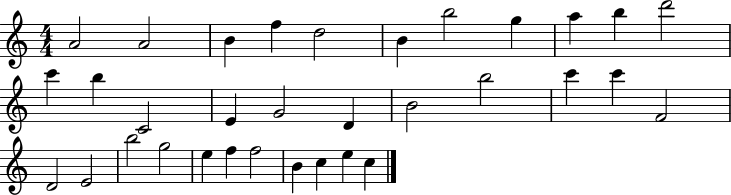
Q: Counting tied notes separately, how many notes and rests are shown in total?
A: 33